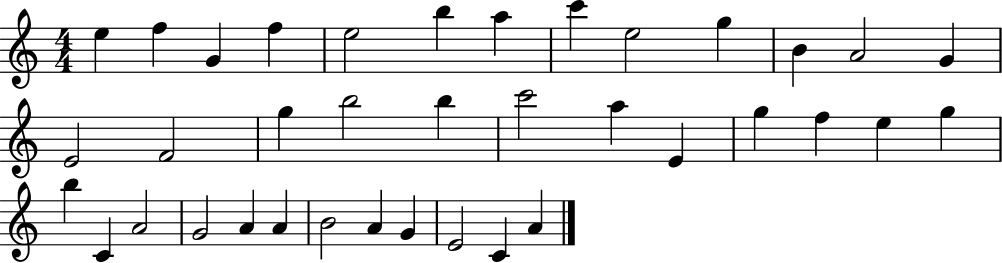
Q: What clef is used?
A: treble